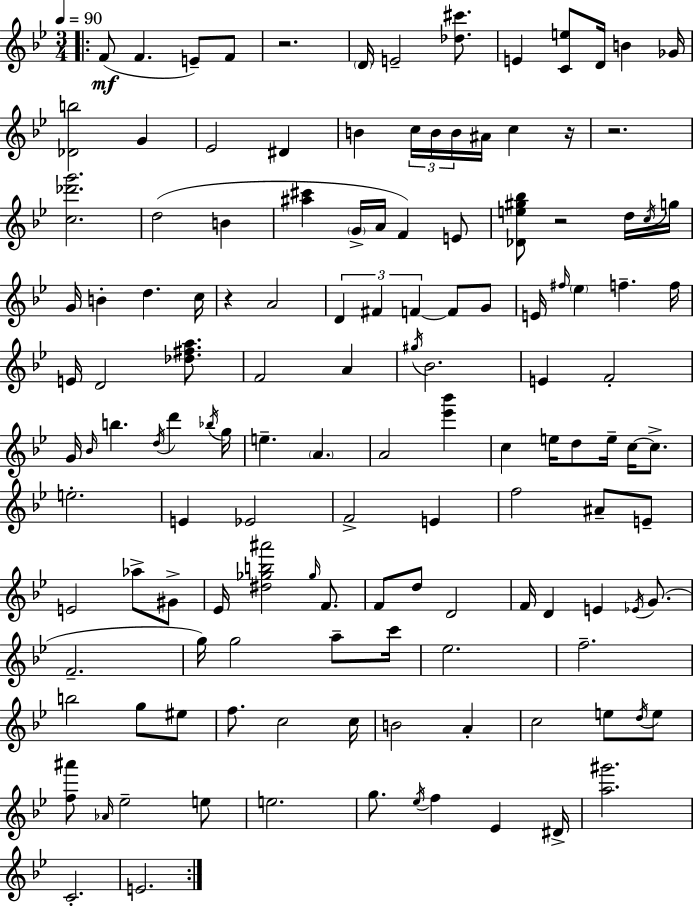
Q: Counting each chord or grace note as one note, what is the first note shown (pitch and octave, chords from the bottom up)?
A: F4